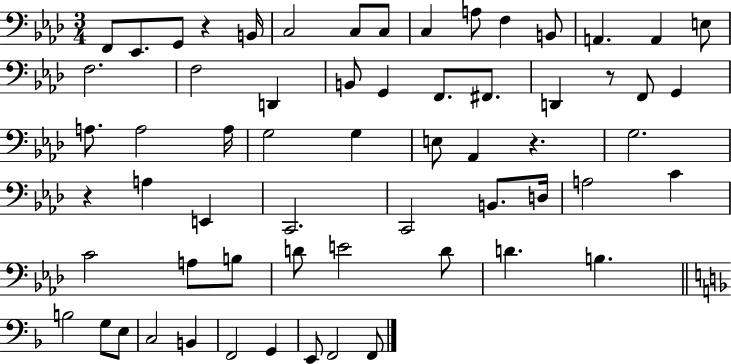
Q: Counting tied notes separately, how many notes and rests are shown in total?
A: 62